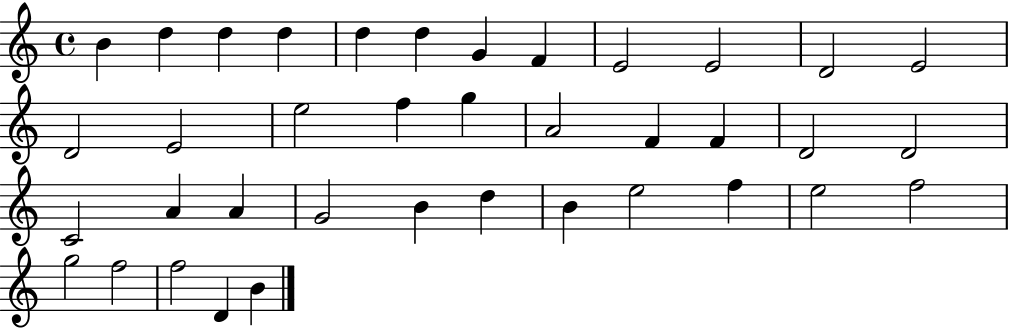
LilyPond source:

{
  \clef treble
  \time 4/4
  \defaultTimeSignature
  \key c \major
  b'4 d''4 d''4 d''4 | d''4 d''4 g'4 f'4 | e'2 e'2 | d'2 e'2 | \break d'2 e'2 | e''2 f''4 g''4 | a'2 f'4 f'4 | d'2 d'2 | \break c'2 a'4 a'4 | g'2 b'4 d''4 | b'4 e''2 f''4 | e''2 f''2 | \break g''2 f''2 | f''2 d'4 b'4 | \bar "|."
}